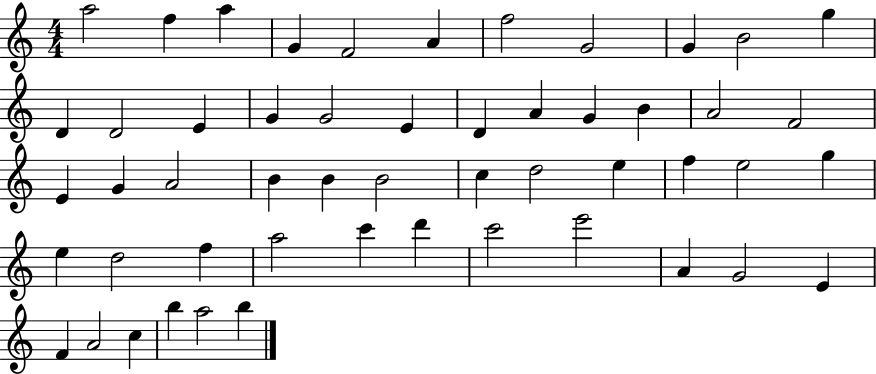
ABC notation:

X:1
T:
M:4/4
L:1/8
K:C
a4 f2 a2 | G2 F4 A2 | f4 G4 | G2 B4 g2 |
D2 D4 E2 | G2 G4 E2 | D2 A2 G2 B2 | A4 F4 |
E2 G2 A4 | B2 B2 B4 | c2 d4 e2 | f2 e4 g2 |
e2 d4 f2 | a4 c'2 d'2 | c'4 e'4 | A2 G4 E2 |
F2 A4 c2 | b2 a4 b2 |]